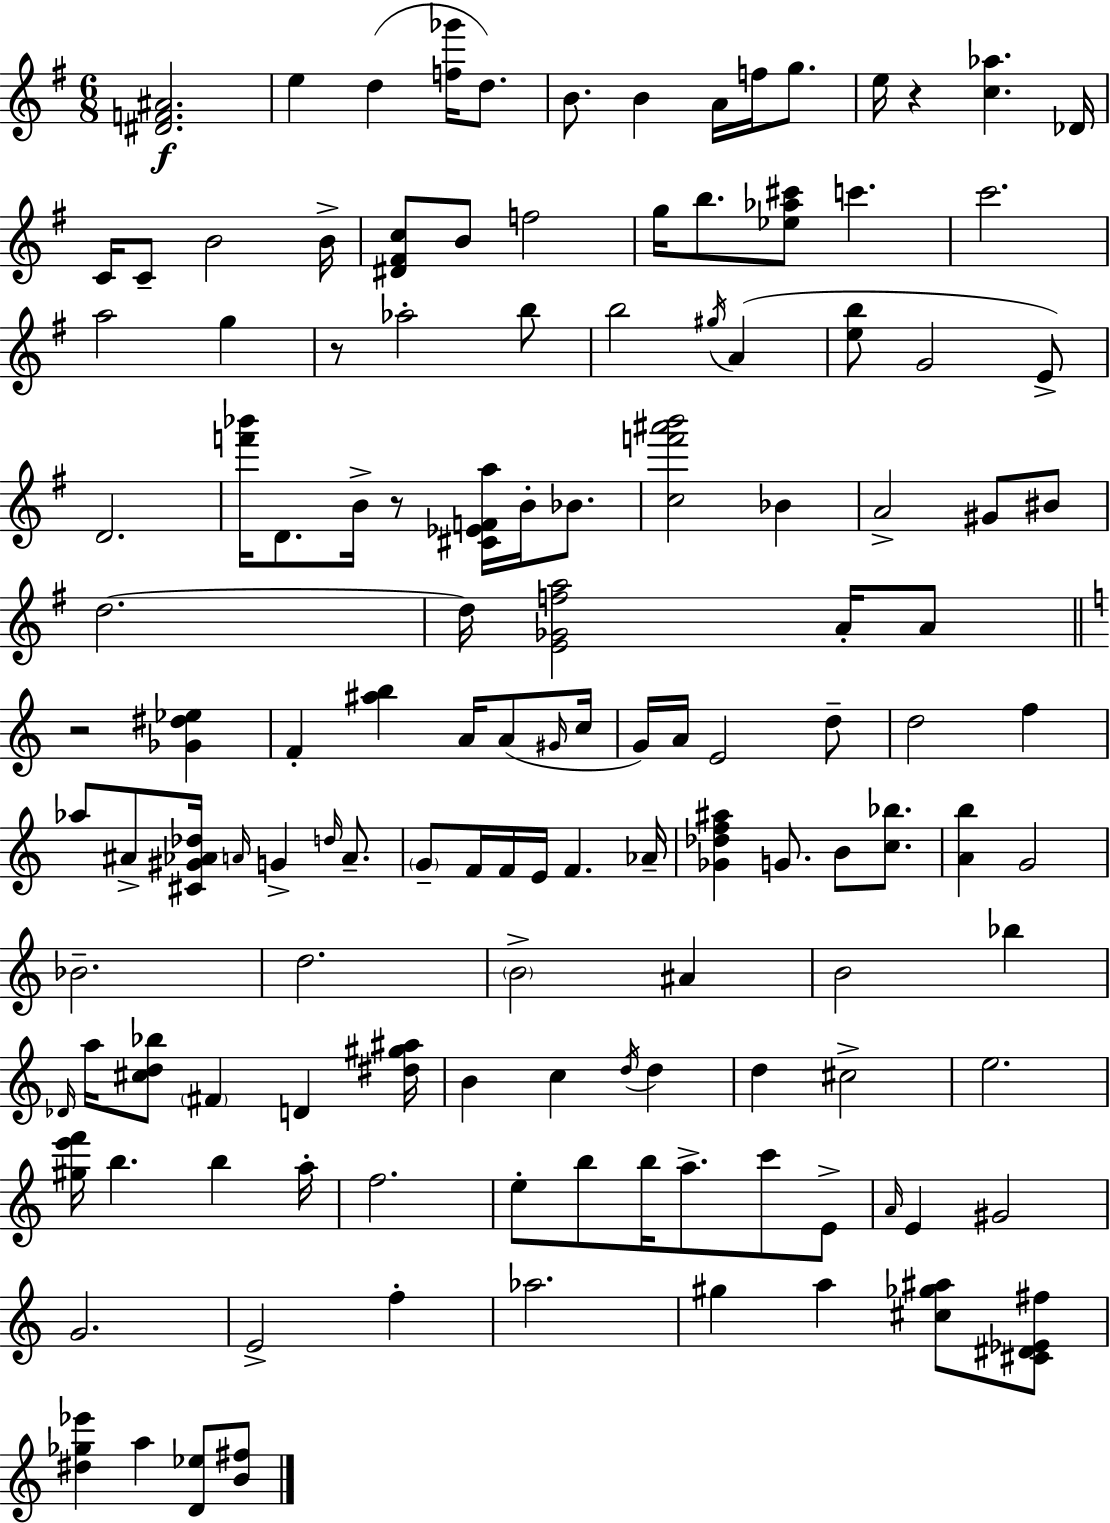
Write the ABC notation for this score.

X:1
T:
M:6/8
L:1/8
K:G
!f![^D=F^A]6 | e2 (d2 [=f_g']/2 d3/2) | B3/2 B2 A/2 =f/2 g3/2 | e/2 z2 [c_a]3 _D/2 |
C/2 !tenuto!C B4 !accent!B/2 | [^DFc] B =f4 | g/2 b3/2 [_e_a^c'] =c'3 | c'6 |
a4 g2 | z ._a4 b | b4 {/^g/2} (A2 | [eb] G4 !accent!E) |
D6 | [=f'_b']/2 D3/2 !accent!=B/2 z [^C_E=Fa]/2 .=B/2 _B3/2 | [c=f'^a'b']4 _B2 | !accent!A4 ^G ^B |
d6- | d/2 [E_G=fa]4 .A/2 A ||
K:C
z4 [_G^d_e]2 | .F2 [^ab]2 =A/2 (=A {^G/2} c/2 | G/2) A/2 E4 !tenuto!d | d4 f2 |
_a !accent!^A [^C^G_A_d]/2 {=A/2} !accent!=G2 {=d/2} !tenuto!=A3/2 | !tenuto!G F/2 F/2 E/2 F3 !tenuto!_A/2 | [_G_df^a]2 =G3/2 B [c_b]3/2 | [Ab]2 G4 |
!tenuto!_B6 | d6 | !accent!B4 ^A2 | B4 _b2 |
{_D/2} a/2 [^c=d_b] ^F2 =D2 [^d^g^a]/2 | B2 c2 {/d/2} d2 | d2 !accent!^c4 | e6 |
[^ge'f']/2 b3 b2 .a/2 | f6 | .e b b/2 !accent!a3/2 c' !accent!E | {A/2} E2 ^G4 |
G6 | !accent!E4 .f2 | _a6 | ^g2 a2 [^c_g^a] [^C^D_E^f] |
[^d_g_e']2 a2 [=D_e] [B^f] |]